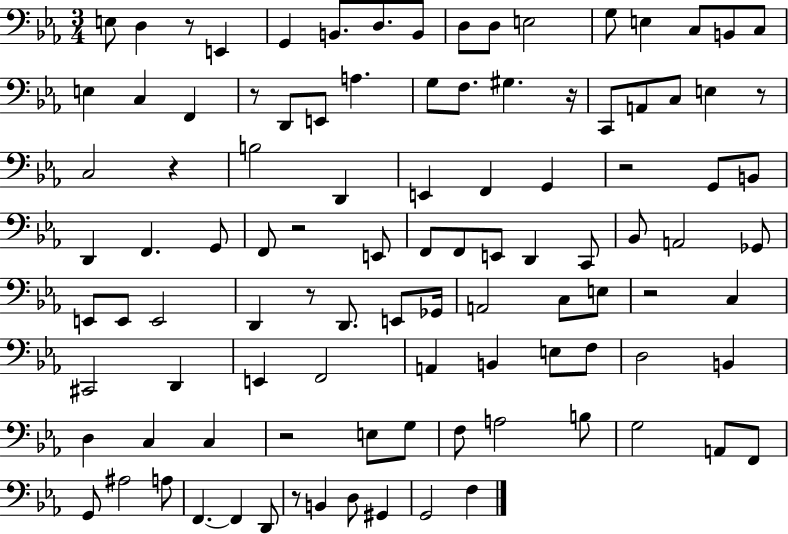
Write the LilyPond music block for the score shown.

{
  \clef bass
  \numericTimeSignature
  \time 3/4
  \key ees \major
  e8 d4 r8 e,4 | g,4 b,8. d8. b,8 | d8 d8 e2 | g8 e4 c8 b,8 c8 | \break e4 c4 f,4 | r8 d,8 e,8 a4. | g8 f8. gis4. r16 | c,8 a,8 c8 e4 r8 | \break c2 r4 | b2 d,4 | e,4 f,4 g,4 | r2 g,8 b,8 | \break d,4 f,4. g,8 | f,8 r2 e,8 | f,8 f,8 e,8 d,4 c,8 | bes,8 a,2 ges,8 | \break e,8 e,8 e,2 | d,4 r8 d,8. e,8 ges,16 | a,2 c8 e8 | r2 c4 | \break cis,2 d,4 | e,4 f,2 | a,4 b,4 e8 f8 | d2 b,4 | \break d4 c4 c4 | r2 e8 g8 | f8 a2 b8 | g2 a,8 f,8 | \break g,8 ais2 a8 | f,4.~ f,4 d,8 | r8 b,4 d8 gis,4 | g,2 f4 | \break \bar "|."
}